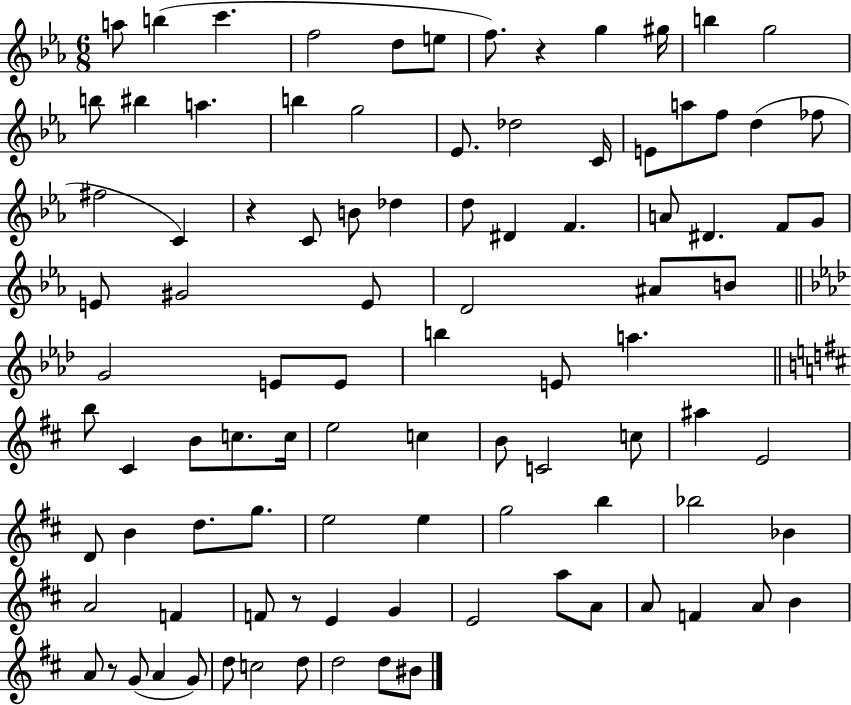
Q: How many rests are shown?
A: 4